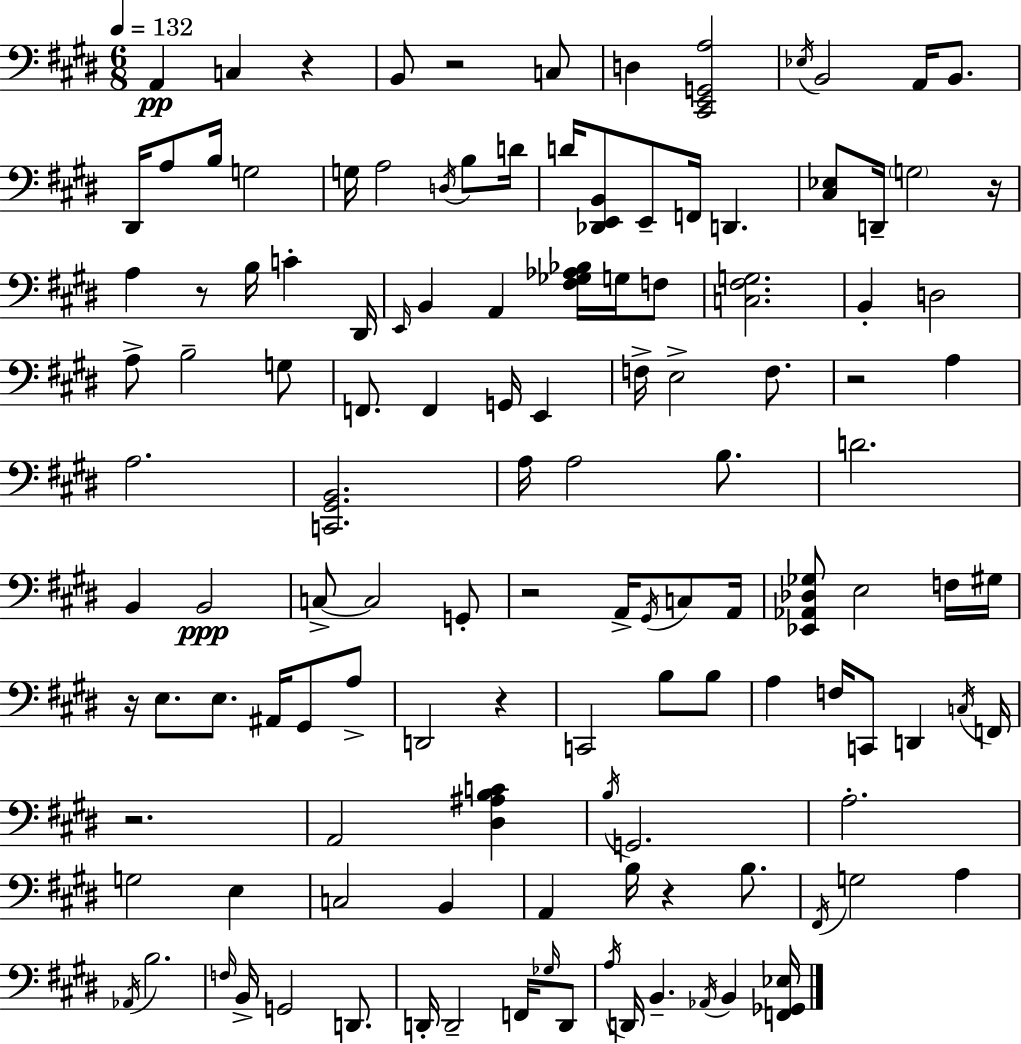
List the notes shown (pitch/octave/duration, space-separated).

A2/q C3/q R/q B2/e R/h C3/e D3/q [C#2,E2,G2,A3]/h {Eb3/s} B2/h A2/s B2/e. D#2/s A3/e B3/s G3/h G3/s A3/h {D3/s} B3/e D4/s D4/s [Db2,E2,B2]/e E2/e F2/s D2/q. [C#3,Eb3]/e D2/s G3/h R/s A3/q R/e B3/s C4/q D#2/s {E2/s} B2/q A2/q [F#3,Gb3,Ab3,Bb3]/s G3/s F3/e [C3,F#3,G3]/h. B2/q D3/h A3/e B3/h G3/e F2/e. F2/q G2/s E2/q F3/s E3/h F3/e. R/h A3/q A3/h. [C2,G#2,B2]/h. A3/s A3/h B3/e. D4/h. B2/q B2/h C3/e C3/h G2/e R/h A2/s {G#2/s} C3/e A2/s [Eb2,Ab2,Db3,Gb3]/e E3/h F3/s G#3/s R/s E3/e. E3/e. A#2/s G#2/e A3/e D2/h R/q C2/h B3/e B3/e A3/q F3/s C2/e D2/q {C3/s} F2/s R/h. A2/h [D#3,A#3,B3,C4]/q {B3/s} G2/h. A3/h. G3/h E3/q C3/h B2/q A2/q B3/s R/q B3/e. {F#2/s} G3/h A3/q {Ab2/s} B3/h. {F3/s} B2/s G2/h D2/e. D2/s D2/h F2/s {Gb3/s} D2/e {A3/s} D2/s B2/q. {Ab2/s} B2/q [F2,Gb2,Eb3]/s